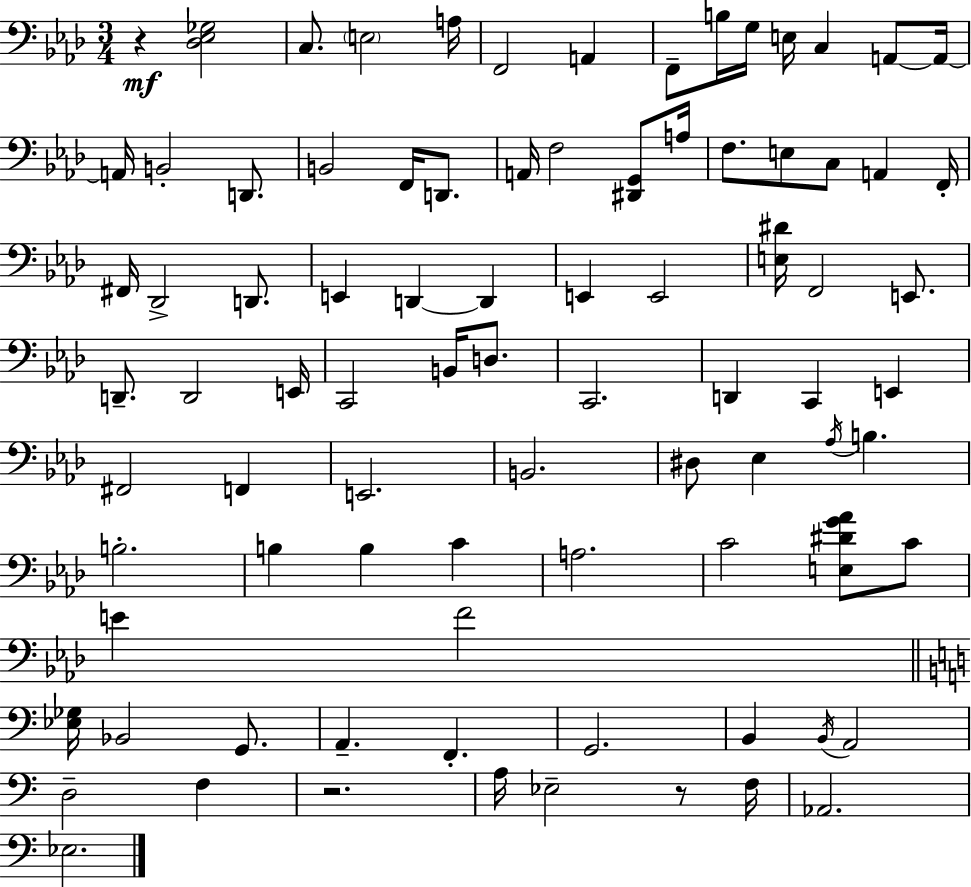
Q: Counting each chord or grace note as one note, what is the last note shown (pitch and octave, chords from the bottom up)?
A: Eb3